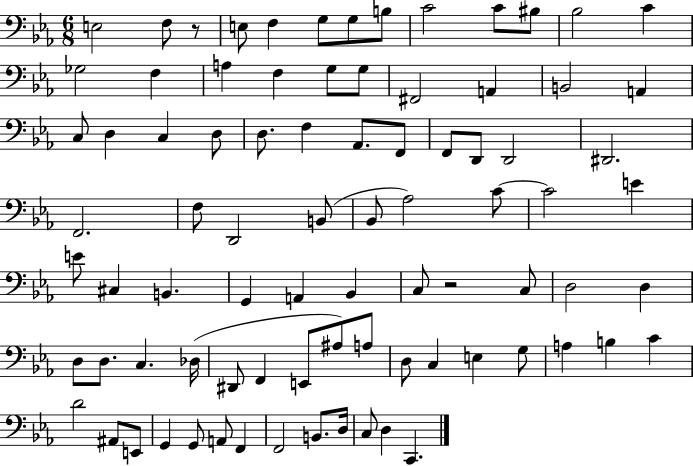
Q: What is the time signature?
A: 6/8